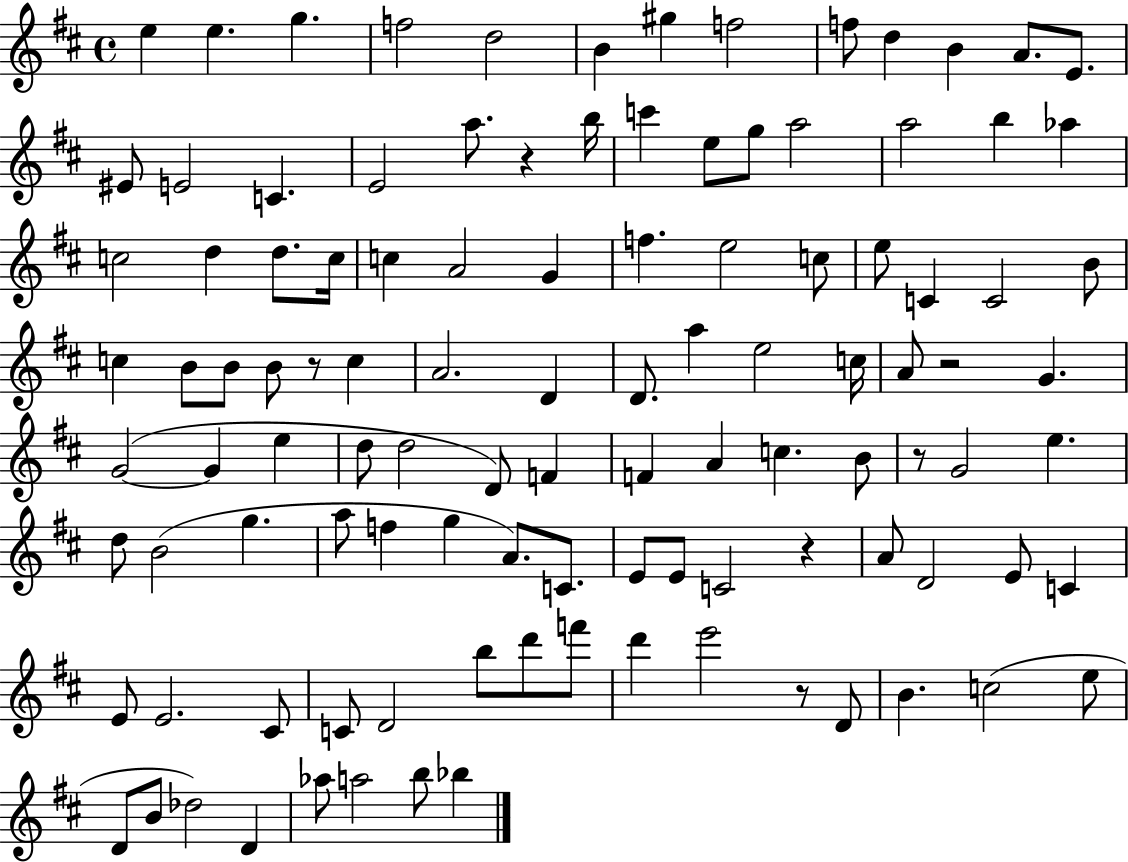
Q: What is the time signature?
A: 4/4